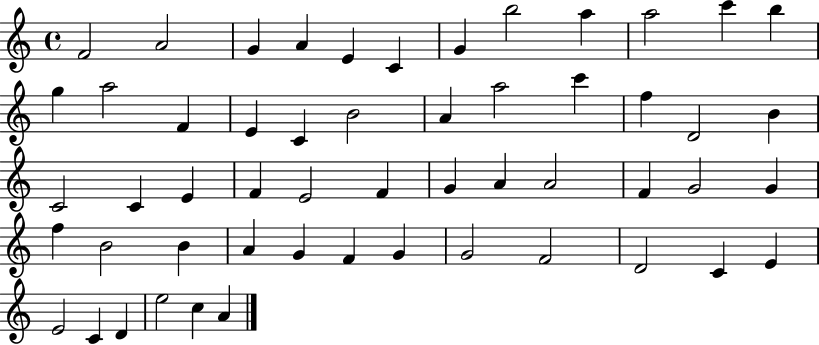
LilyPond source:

{
  \clef treble
  \time 4/4
  \defaultTimeSignature
  \key c \major
  f'2 a'2 | g'4 a'4 e'4 c'4 | g'4 b''2 a''4 | a''2 c'''4 b''4 | \break g''4 a''2 f'4 | e'4 c'4 b'2 | a'4 a''2 c'''4 | f''4 d'2 b'4 | \break c'2 c'4 e'4 | f'4 e'2 f'4 | g'4 a'4 a'2 | f'4 g'2 g'4 | \break f''4 b'2 b'4 | a'4 g'4 f'4 g'4 | g'2 f'2 | d'2 c'4 e'4 | \break e'2 c'4 d'4 | e''2 c''4 a'4 | \bar "|."
}